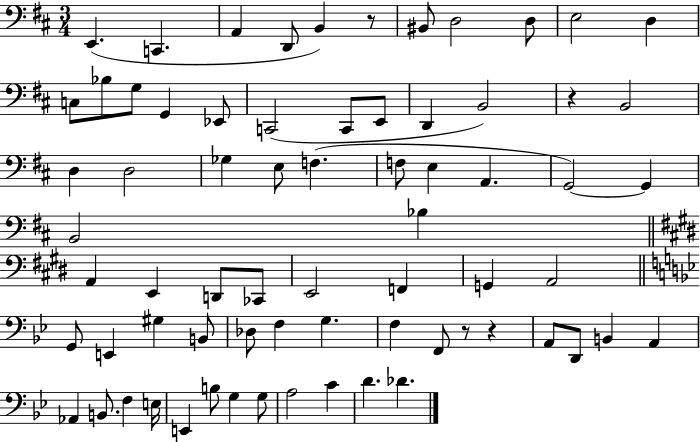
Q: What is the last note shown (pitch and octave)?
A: Db4